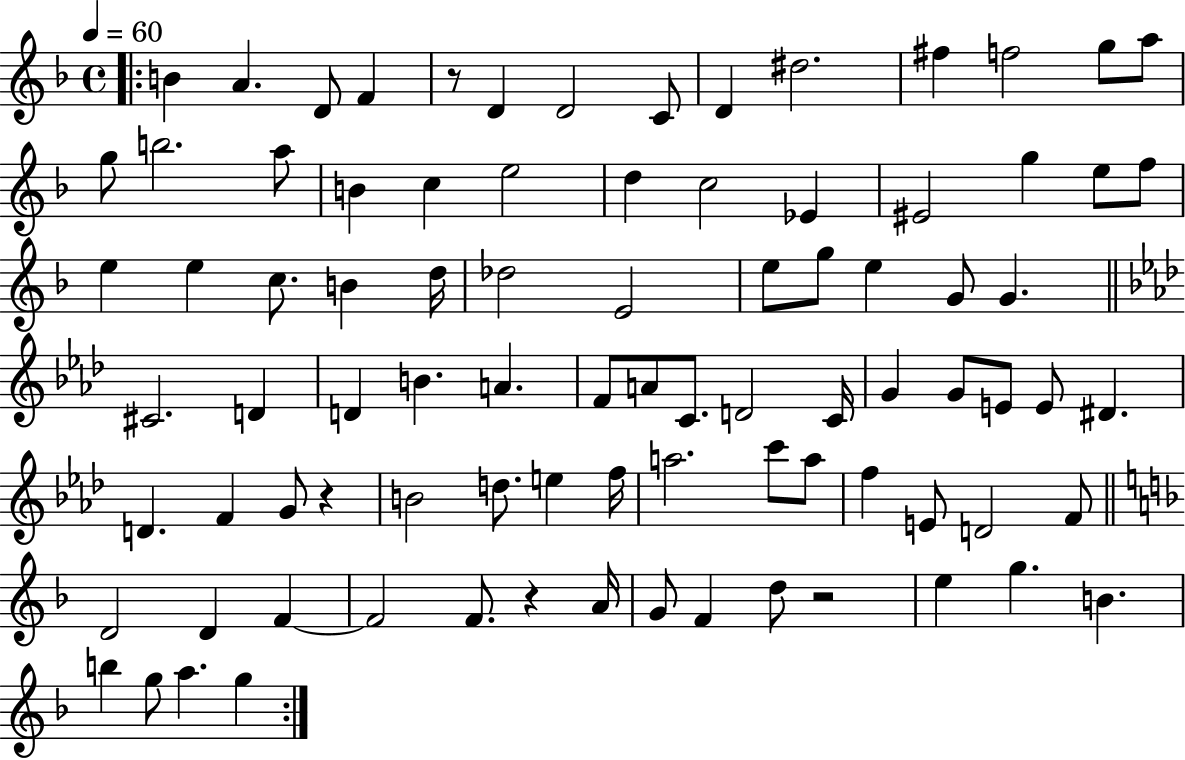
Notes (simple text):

B4/q A4/q. D4/e F4/q R/e D4/q D4/h C4/e D4/q D#5/h. F#5/q F5/h G5/e A5/e G5/e B5/h. A5/e B4/q C5/q E5/h D5/q C5/h Eb4/q E#4/h G5/q E5/e F5/e E5/q E5/q C5/e. B4/q D5/s Db5/h E4/h E5/e G5/e E5/q G4/e G4/q. C#4/h. D4/q D4/q B4/q. A4/q. F4/e A4/e C4/e. D4/h C4/s G4/q G4/e E4/e E4/e D#4/q. D4/q. F4/q G4/e R/q B4/h D5/e. E5/q F5/s A5/h. C6/e A5/e F5/q E4/e D4/h F4/e D4/h D4/q F4/q F4/h F4/e. R/q A4/s G4/e F4/q D5/e R/h E5/q G5/q. B4/q. B5/q G5/e A5/q. G5/q